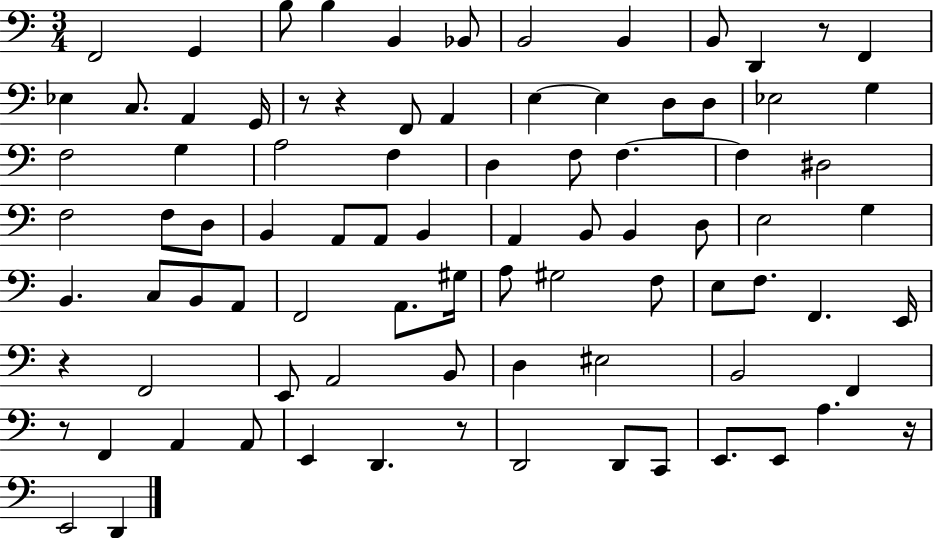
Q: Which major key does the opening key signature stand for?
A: C major